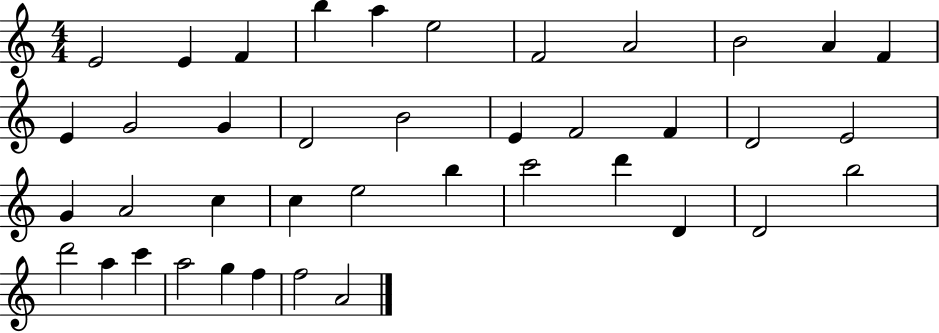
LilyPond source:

{
  \clef treble
  \numericTimeSignature
  \time 4/4
  \key c \major
  e'2 e'4 f'4 | b''4 a''4 e''2 | f'2 a'2 | b'2 a'4 f'4 | \break e'4 g'2 g'4 | d'2 b'2 | e'4 f'2 f'4 | d'2 e'2 | \break g'4 a'2 c''4 | c''4 e''2 b''4 | c'''2 d'''4 d'4 | d'2 b''2 | \break d'''2 a''4 c'''4 | a''2 g''4 f''4 | f''2 a'2 | \bar "|."
}